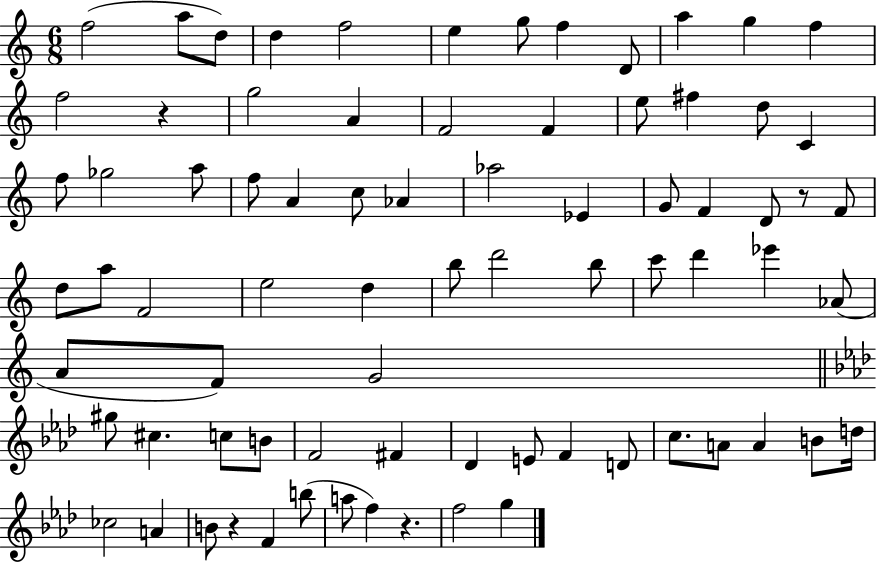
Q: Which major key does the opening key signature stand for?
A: C major